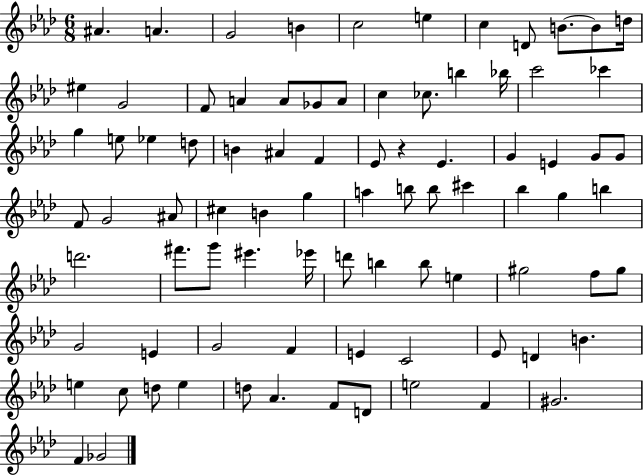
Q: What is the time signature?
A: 6/8